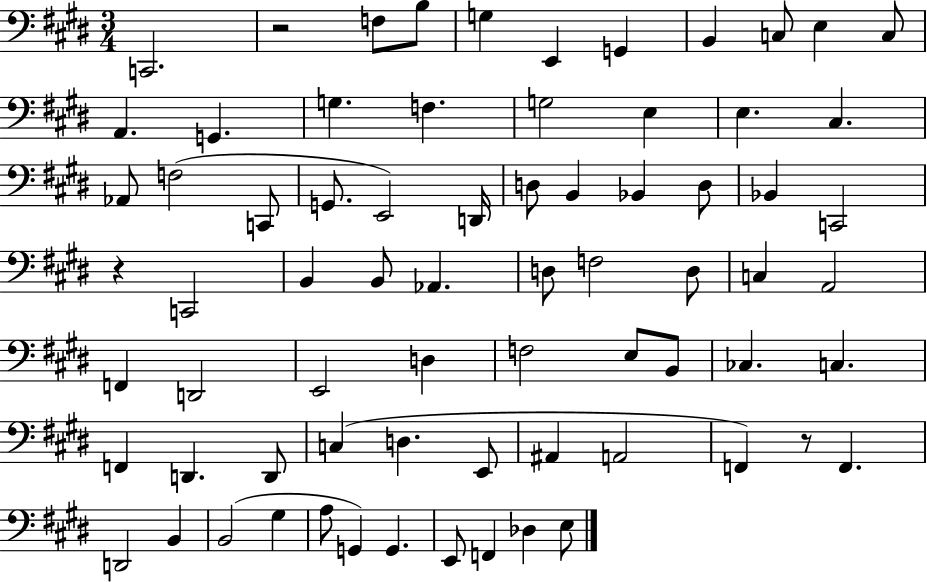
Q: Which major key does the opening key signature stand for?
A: E major